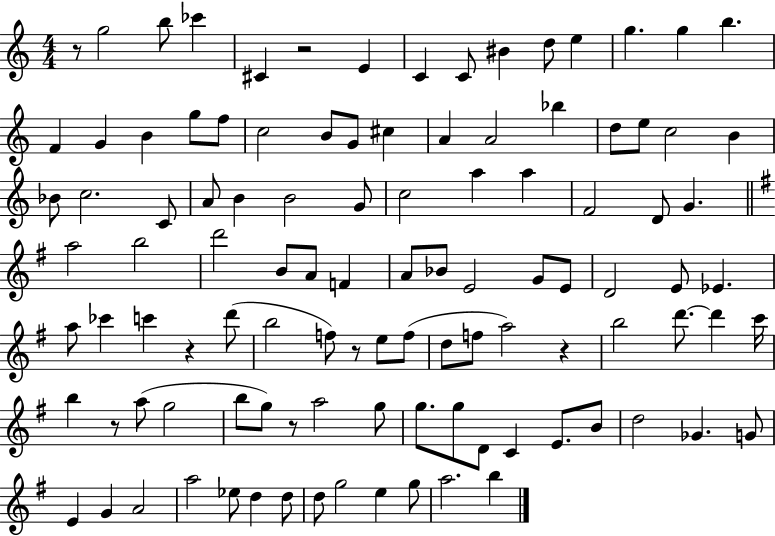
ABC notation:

X:1
T:
M:4/4
L:1/8
K:C
z g4 b _c'2 | ^C2 z4 E2 | C2 C ^B2 d e2 | g3 g2 b3 |
F2 G2 B2 g f | c4 B G ^c2 | A2 A4 _b2 | d e c4 B2 |
_B c6 C | A B2 B4 G | c4 a2 a2 | F4 D G3 ||
K:Em
a4 b4 | d'4 B A =F2 | A _B E4 G E | D4 E _E3 |
a _c'2 =c'2 z2 (d' | b4 =f) z e (=f | d =f a4) z2 | b4 d'3/2- d'2 c'/2 |
b2 z (a g4 | b g) z a4 g | g3/2 g D C2 E3/2 B | d4 _G3 =G |
E2 G2 A4 | a4 _e d2 d | d g4 e2 g | a6 b2 |]